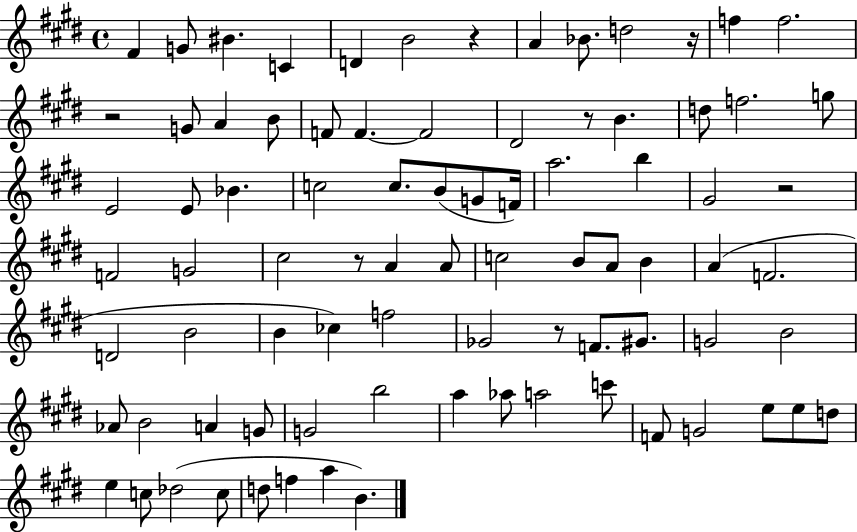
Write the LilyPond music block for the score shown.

{
  \clef treble
  \time 4/4
  \defaultTimeSignature
  \key e \major
  fis'4 g'8 bis'4. c'4 | d'4 b'2 r4 | a'4 bes'8. d''2 r16 | f''4 f''2. | \break r2 g'8 a'4 b'8 | f'8 f'4.~ f'2 | dis'2 r8 b'4. | d''8 f''2. g''8 | \break e'2 e'8 bes'4. | c''2 c''8. b'8( g'8 f'16) | a''2. b''4 | gis'2 r2 | \break f'2 g'2 | cis''2 r8 a'4 a'8 | c''2 b'8 a'8 b'4 | a'4( f'2. | \break d'2 b'2 | b'4 ces''4) f''2 | ges'2 r8 f'8. gis'8. | g'2 b'2 | \break aes'8 b'2 a'4 g'8 | g'2 b''2 | a''4 aes''8 a''2 c'''8 | f'8 g'2 e''8 e''8 d''8 | \break e''4 c''8 des''2( c''8 | d''8 f''4 a''4 b'4.) | \bar "|."
}